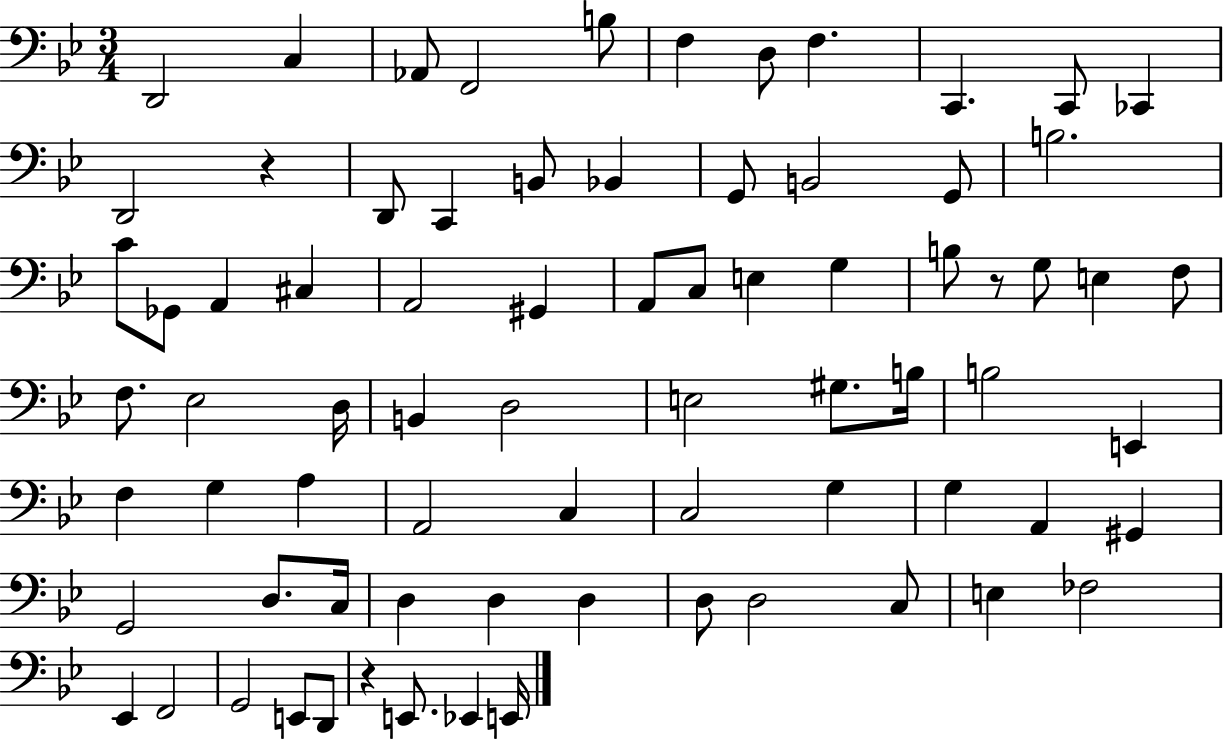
D2/h C3/q Ab2/e F2/h B3/e F3/q D3/e F3/q. C2/q. C2/e Cb2/q D2/h R/q D2/e C2/q B2/e Bb2/q G2/e B2/h G2/e B3/h. C4/e Gb2/e A2/q C#3/q A2/h G#2/q A2/e C3/e E3/q G3/q B3/e R/e G3/e E3/q F3/e F3/e. Eb3/h D3/s B2/q D3/h E3/h G#3/e. B3/s B3/h E2/q F3/q G3/q A3/q A2/h C3/q C3/h G3/q G3/q A2/q G#2/q G2/h D3/e. C3/s D3/q D3/q D3/q D3/e D3/h C3/e E3/q Fb3/h Eb2/q F2/h G2/h E2/e D2/e R/q E2/e. Eb2/q E2/s